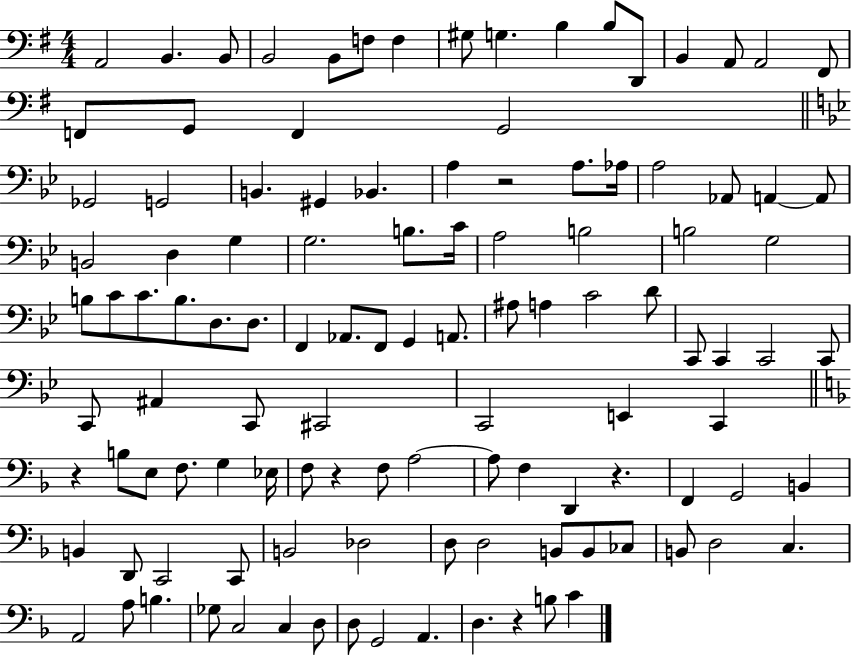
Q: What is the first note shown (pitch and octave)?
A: A2